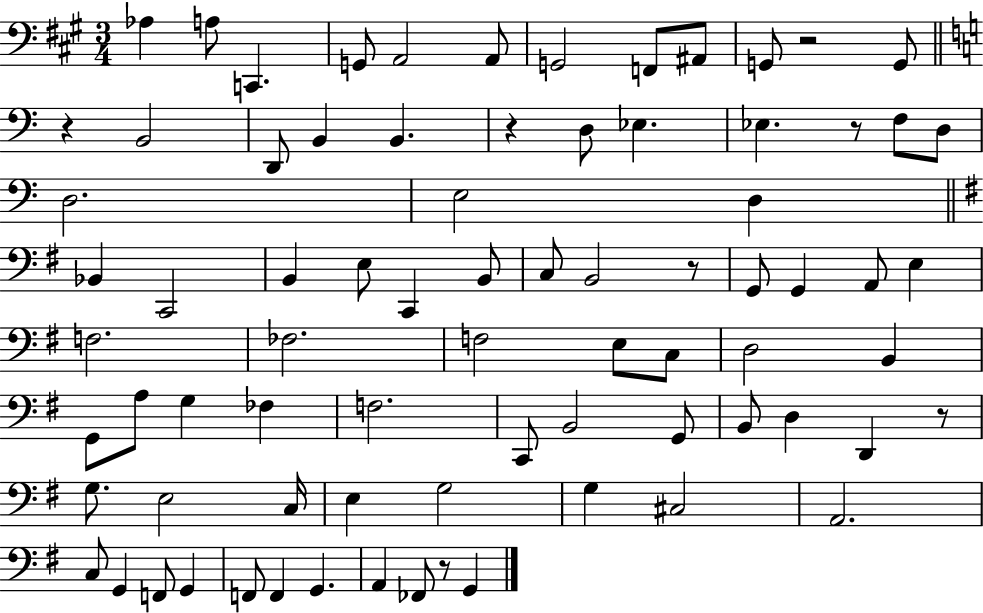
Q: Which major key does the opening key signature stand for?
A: A major